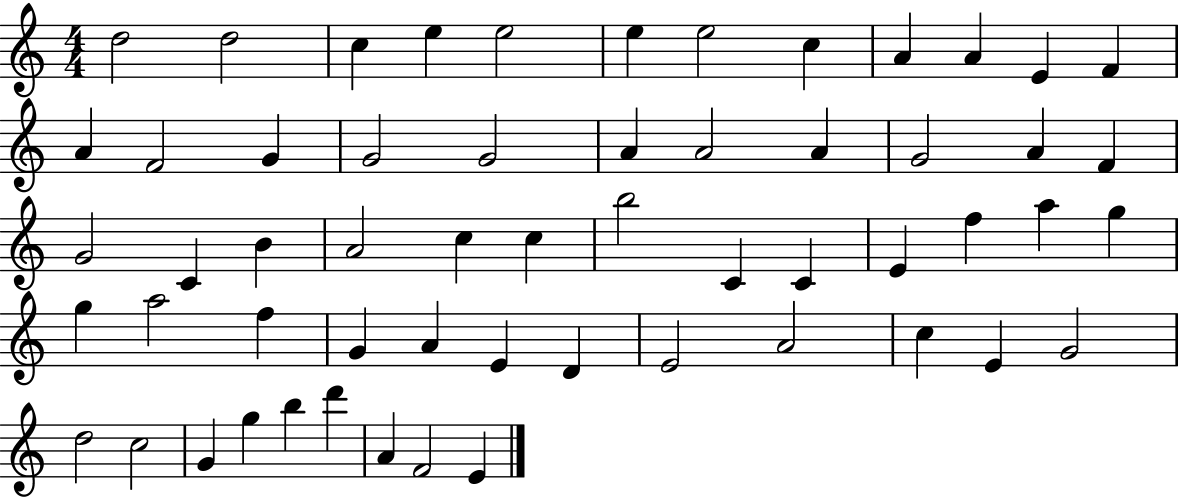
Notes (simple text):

D5/h D5/h C5/q E5/q E5/h E5/q E5/h C5/q A4/q A4/q E4/q F4/q A4/q F4/h G4/q G4/h G4/h A4/q A4/h A4/q G4/h A4/q F4/q G4/h C4/q B4/q A4/h C5/q C5/q B5/h C4/q C4/q E4/q F5/q A5/q G5/q G5/q A5/h F5/q G4/q A4/q E4/q D4/q E4/h A4/h C5/q E4/q G4/h D5/h C5/h G4/q G5/q B5/q D6/q A4/q F4/h E4/q